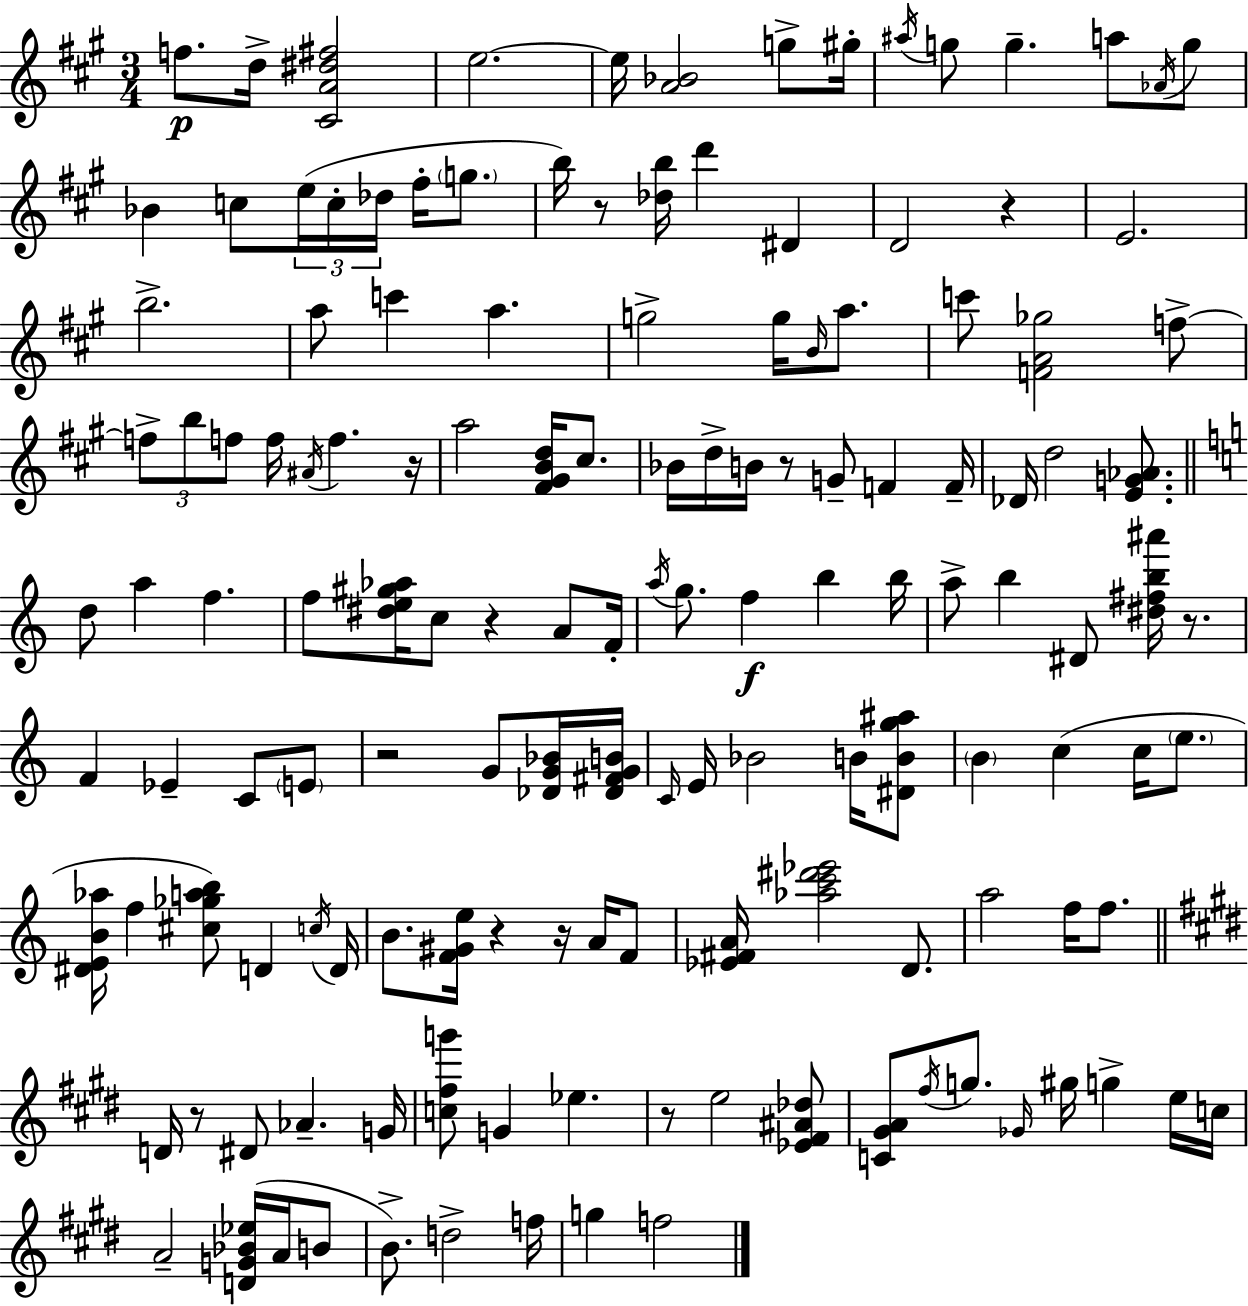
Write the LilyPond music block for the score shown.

{
  \clef treble
  \numericTimeSignature
  \time 3/4
  \key a \major
  f''8.\p d''16-> <cis' a' dis'' fis''>2 | e''2.~ | e''16 <a' bes'>2 g''8-> gis''16-. | \acciaccatura { ais''16 } g''8 g''4.-- a''8 \acciaccatura { aes'16 } g''8 | \break bes'4 c''8 \tuplet 3/2 { e''16( c''16-. des''16 } fis''16-. \parenthesize g''8. | b''16) r8 <des'' b''>16 d'''4 dis'4 | d'2 r4 | e'2. | \break b''2.-> | a''8 c'''4 a''4. | g''2-> g''16 \grace { b'16 } a''8. | c'''8 <f' a' ges''>2 f''8->~ | \break \tuplet 3/2 { f''8-> b''8 f''8 } f''16 \acciaccatura { ais'16 } f''4. r16 | a''2 <fis' gis' b' d''>16 cis''8. | bes'16 d''16-> b'16 r8 g'8-- f'4 f'16-- | des'16 d''2 <e' g' aes'>8. | \break \bar "||" \break \key c \major d''8 a''4 f''4. | f''8 <dis'' e'' gis'' aes''>16 c''8 r4 a'8 f'16-. | \acciaccatura { a''16 } g''8. f''4\f b''4 b''16 | a''8-> b''4 dis'8 <dis'' fis'' b'' ais'''>16 r8. | \break f'4 ees'4-- c'8 \parenthesize e'8 | r2 g'8 <des' g' bes'>16 <des' fis' g' b'>16 | \grace { c'16 } e'16 bes'2 b'16 <dis' b' g'' ais''>8 | \parenthesize b'4 c''4( c''16 \parenthesize e''8. | \break <dis' e' b' aes''>16 f''4 <cis'' ges'' a'' b''>8) d'4 \acciaccatura { c''16 } d'16 | b'8. <f' gis' e''>16 r4 r16 a'16 f'8 | <ees' fis' a'>16 <aes'' c''' dis''' ees'''>2 d'8. | a''2 f''16 f''8. | \break \bar "||" \break \key e \major d'16 r8 dis'8 aes'4.-- g'16 | <c'' fis'' g'''>8 g'4 ees''4. | r8 e''2 <ees' fis' ais' des''>8 | <c' gis' a'>8 \acciaccatura { fis''16 } g''8. \grace { ges'16 } gis''16 g''4-> e''16 c''16 | \break a'2-- <d' g' bes' ees''>16( a'16 b'8 | b'8.->) d''2-> f''16 | g''4 f''2 | \bar "|."
}